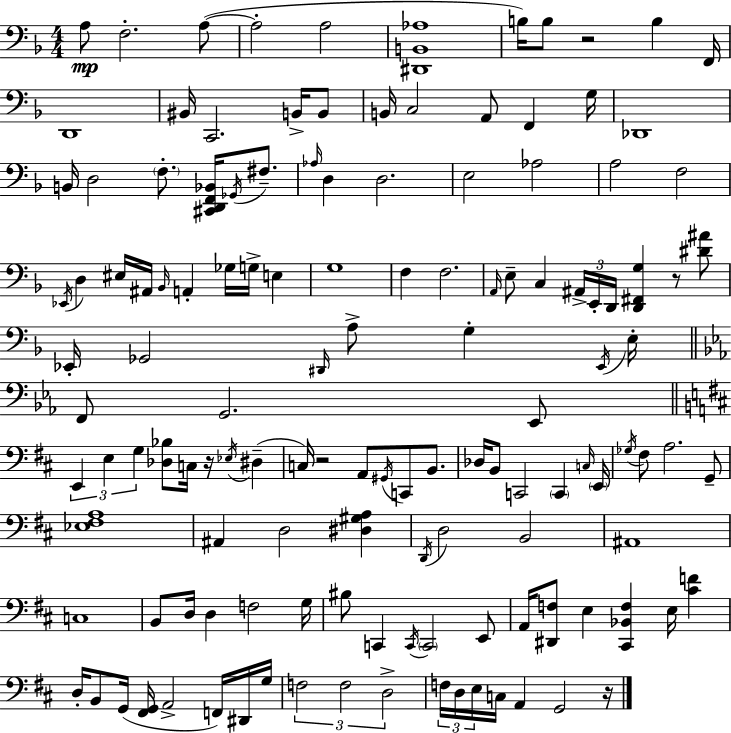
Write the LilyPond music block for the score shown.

{
  \clef bass
  \numericTimeSignature
  \time 4/4
  \key d \minor
  a8\mp f2.-. a8~( | a2-. a2 | <dis, b, aes>1 | b16) b8 r2 b4 f,16 | \break d,1 | bis,16 c,2. b,16-> b,8 | b,16 c2 a,8 f,4 g16 | des,1 | \break b,16 d2 \parenthesize f8.-. <cis, d, f, bes,>16 \acciaccatura { ges,16 } fis8.-- | \grace { aes16 } d4 d2. | e2 aes2 | a2 f2 | \break \acciaccatura { ees,16 } d4 eis16 ais,16 \grace { bes,16 } a,4-. ges16 g16-> e4 | g1 | f4 f2. | \grace { a,16 } e8-- c4 \tuplet 3/2 { ais,16-> e,16-. d,16 } <d, fis, g>4 r8 <dis' ais'>8 | \break ees,16-. ges,2 \grace { dis,16 } a8-> g4-. \acciaccatura { ees,16 } e16-. | \bar "||" \break \key ees \major f,8 g,2. ees,8 | \bar "||" \break \key d \major \tuplet 3/2 { e,4 e4 g4 } <des bes>8 c16 r16 \acciaccatura { ees16 }( dis4-- | c16) r2 a,8 \acciaccatura { gis,16 } c,8 b,8. | des16 b,8 c,2 \parenthesize c,4 \grace { c16 } \parenthesize e,16 | \acciaccatura { ges16 } fis8 a2. g,8-- | \break <ees fis a>1 | ais,4 d2 <dis gis a>4 | \acciaccatura { d,16 } d2 b,2 | ais,1 | \break c1 | b,8 d16 d4 f2 g16 | bis8 c,4 \acciaccatura { c,16 } \parenthesize c,2 e,8 | a,16 <dis, f>8 e4 <cis, bes, f>4 e16 <cis' f'>4 | \break d16-. b,8 g,16( <fis, g,>16 a,2-> f,16) dis,16 g16 | \tuplet 3/2 { f2 f2 d2-> } | \tuplet 3/2 { f16 d16 e16 } c16 a,4 g,2 r16 | \bar "|."
}